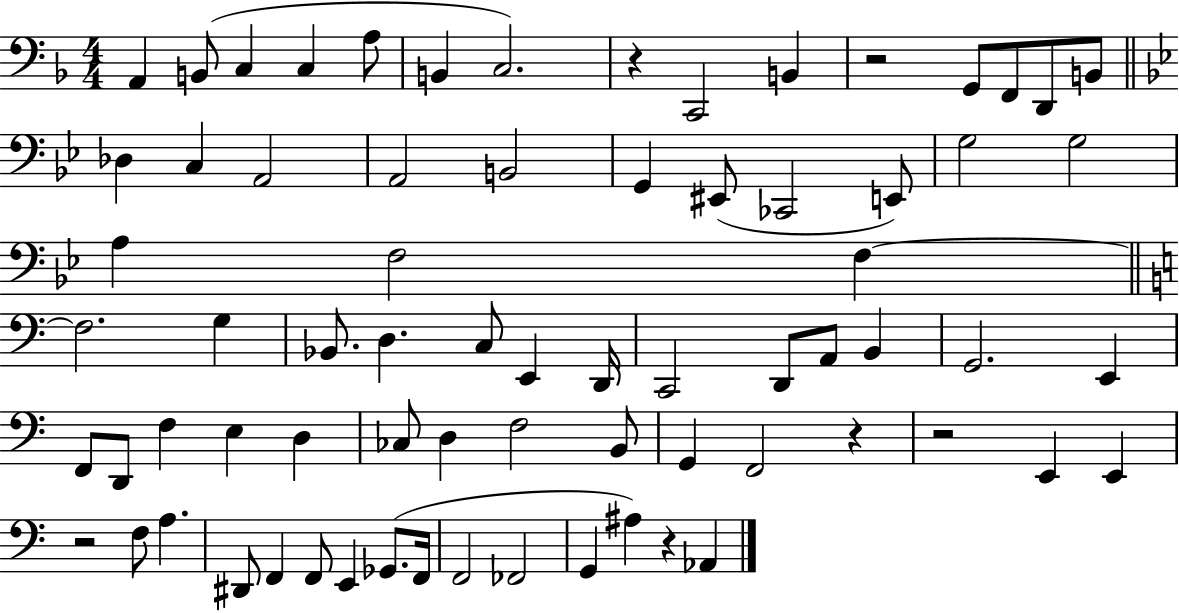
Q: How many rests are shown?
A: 6